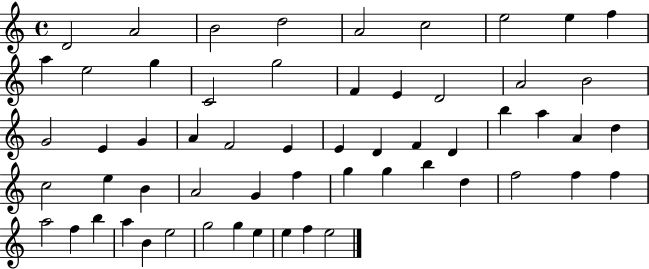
D4/h A4/h B4/h D5/h A4/h C5/h E5/h E5/q F5/q A5/q E5/h G5/q C4/h G5/h F4/q E4/q D4/h A4/h B4/h G4/h E4/q G4/q A4/q F4/h E4/q E4/q D4/q F4/q D4/q B5/q A5/q A4/q D5/q C5/h E5/q B4/q A4/h G4/q F5/q G5/q G5/q B5/q D5/q F5/h F5/q F5/q A5/h F5/q B5/q A5/q B4/q E5/h G5/h G5/q E5/q E5/q F5/q E5/h